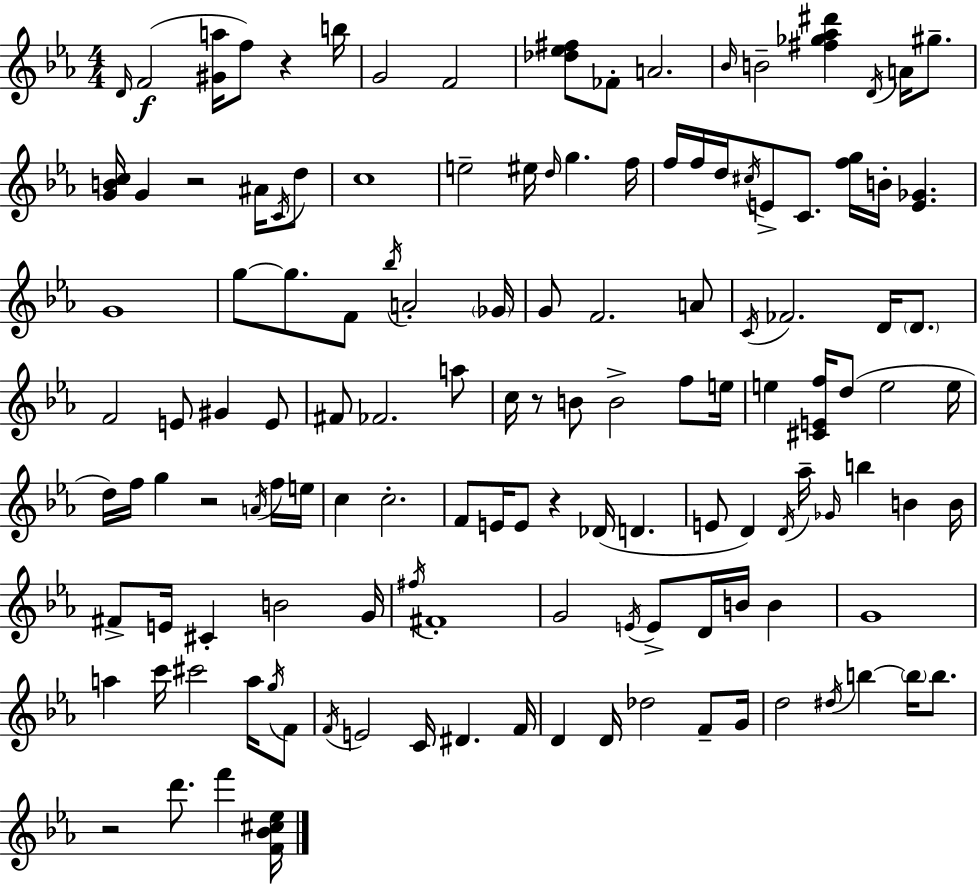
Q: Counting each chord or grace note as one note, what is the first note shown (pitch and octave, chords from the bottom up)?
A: D4